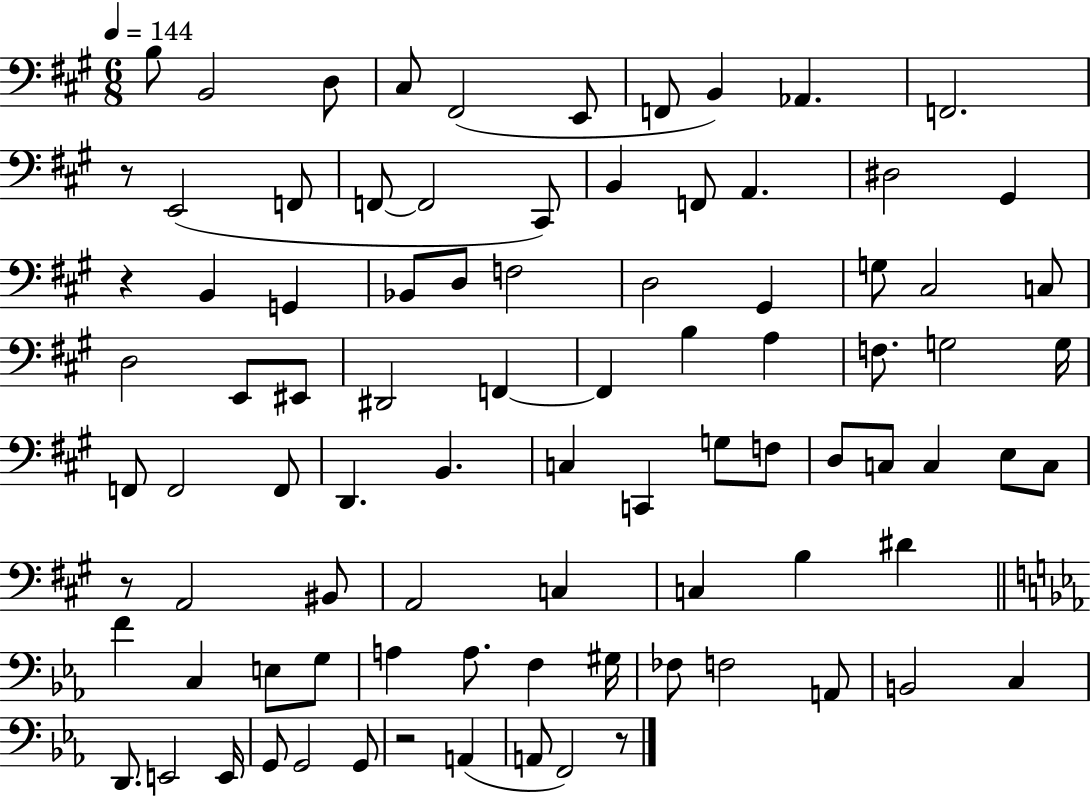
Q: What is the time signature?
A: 6/8